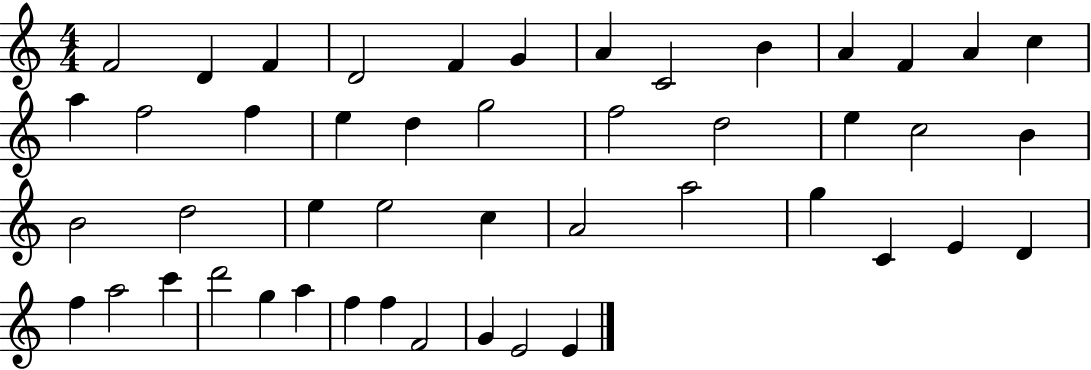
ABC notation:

X:1
T:
M:4/4
L:1/8
K:C
F4 D2 F2 | D4 F2 G2 | A2 C4 B2 | A2 F2 A2 c2 |
a2 f4 f2 | e2 d2 g4 | f4 d4 | e2 c4 B2 |
B4 d4 | e2 e4 c2 | A4 a4 | g2 C2 E2 D2 |
f2 a4 c'2 | d'4 g2 a2 | f2 f2 F4 | G2 E4 E2 |]